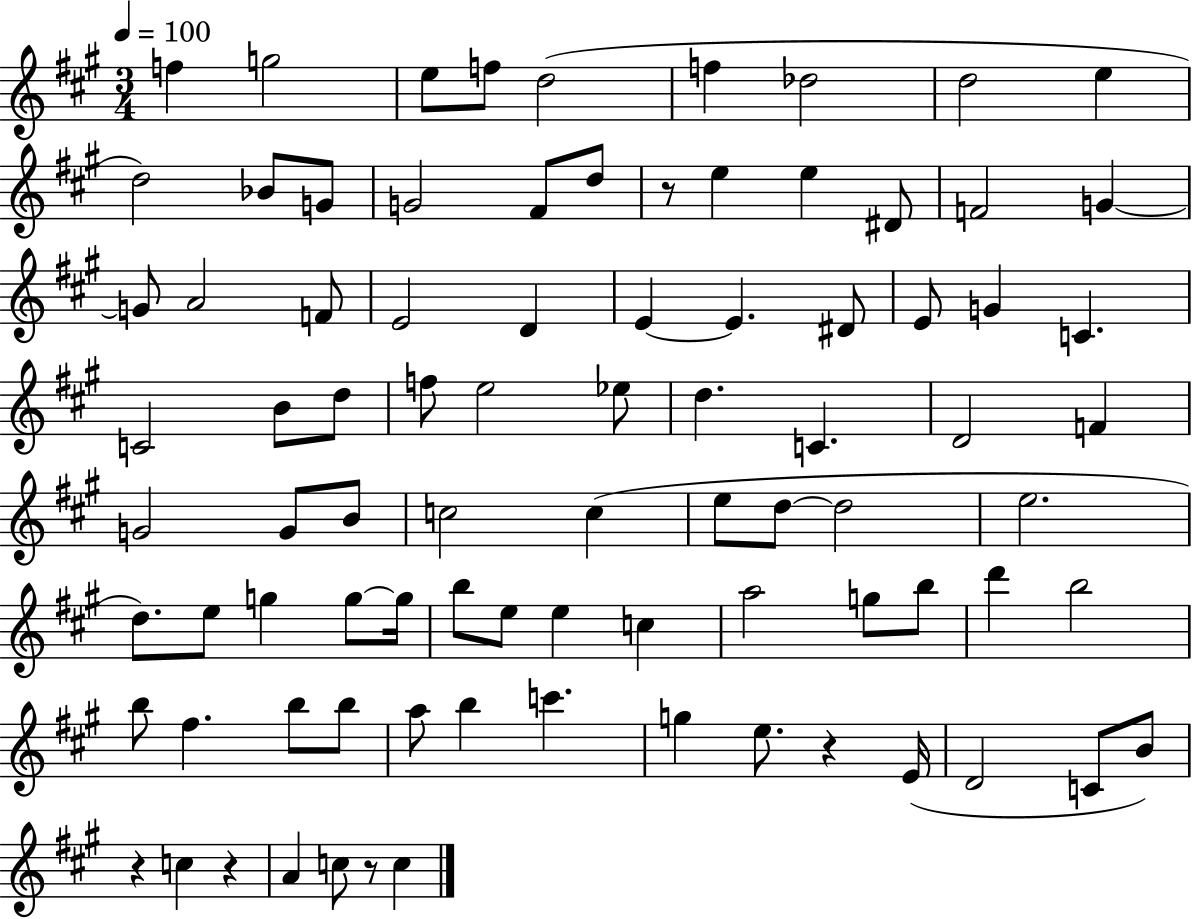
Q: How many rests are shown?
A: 5